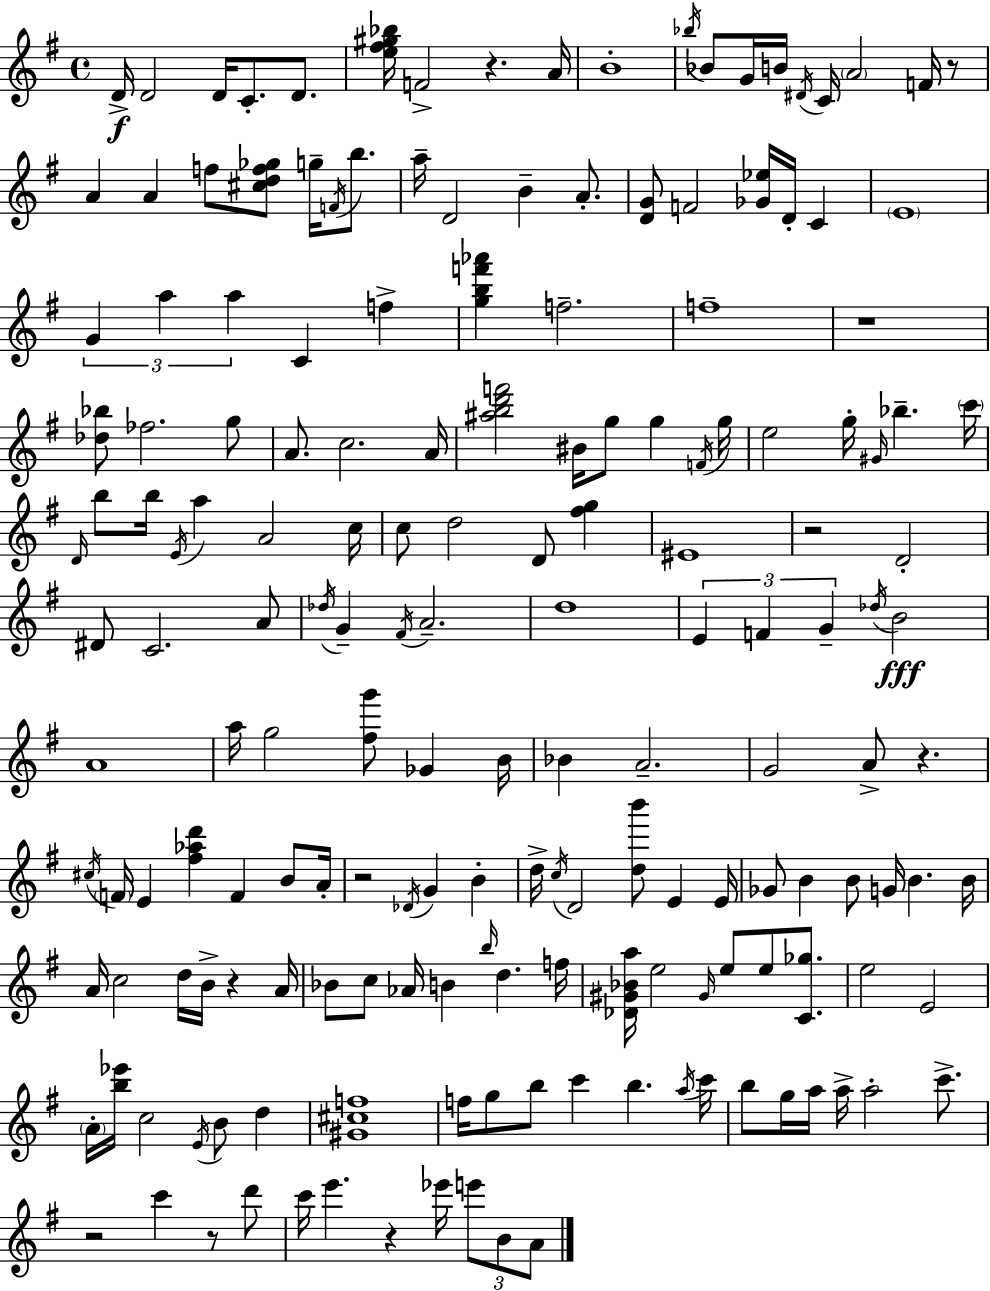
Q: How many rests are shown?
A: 10